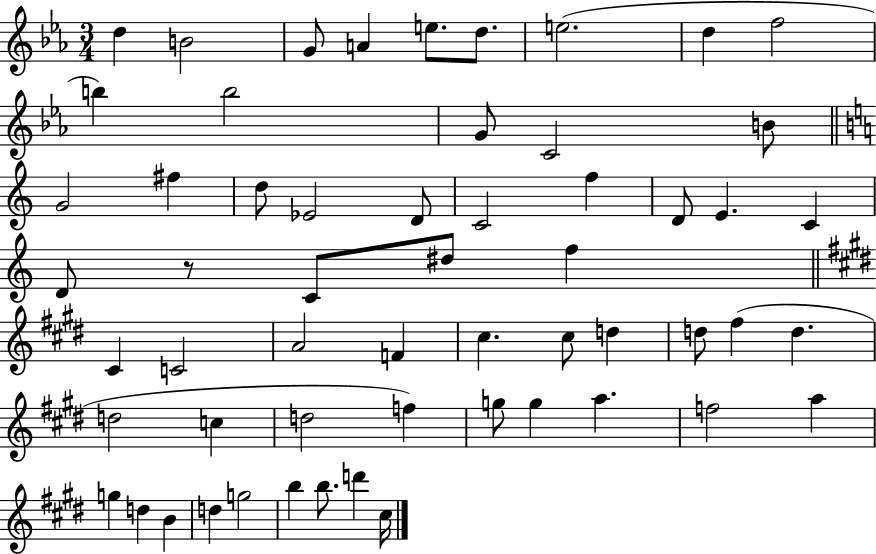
X:1
T:
M:3/4
L:1/8
K:Eb
d2 =B4 | G =A2 =e3/2 d3/2 | (=e6 | d2 f4 |
=b2) =b4 | G C4 =B ||
K:Am
G4 ^f2 | d _E4 D | C4 f2 | D E3 C2 |
D z C ^d f2 ||
K:E
C2 =C4 | A4 =F2 | c3 c =d2 | =d (f2 =d3 |
=d4 =c2 | =d4 =f2) | =g =g2 a3 | =f4 a2 |
=g2 =d2 B2 | =d2 =g4 | b2 b3/2 =d'2 c/2 |]